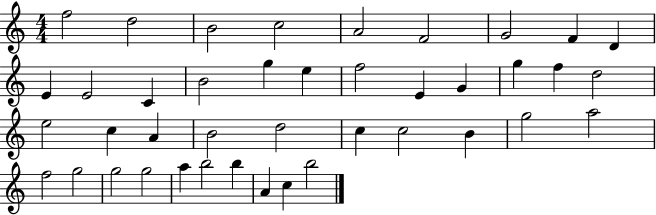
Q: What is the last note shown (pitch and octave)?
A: B5